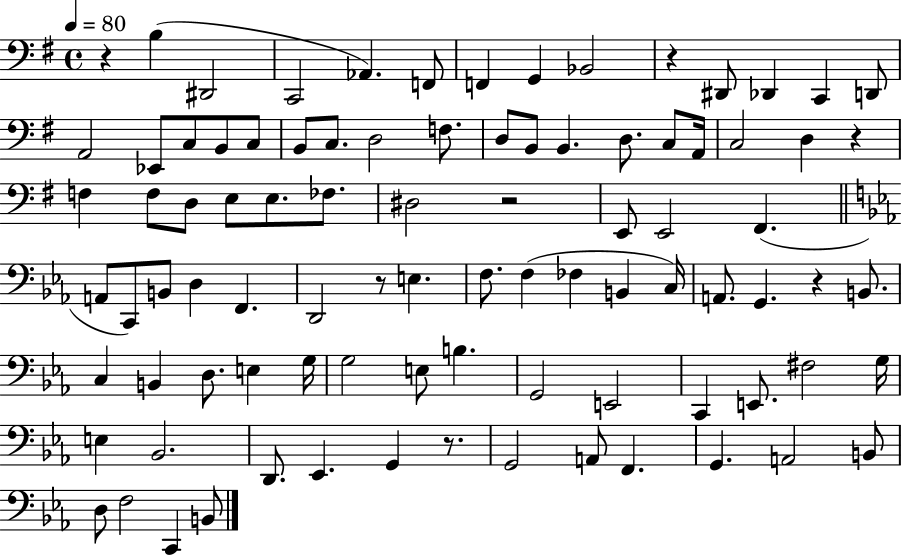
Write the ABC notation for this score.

X:1
T:
M:C
L:1/8
Q:1/4=80
K:G clef=bass
z2 (B,2 ^D,,4 | C,,4 _A,,3) =F,, | =F,,2 G,,2 _B,,4 | z2 ^D,, _D,,2 C,,2 =D,, |
A,,4 _E,, C, B,, C, | B,, C,3/2 D,4 =F,3/2 | D, B,, B,,3 D,3/2 C, A,,/2 | C,4 D,2 z2 |
=F,2 =F, D, E, E,3/2 _F,3/2 | ^D,4 z4 | E,, E,,4 (F,,3 ||
K:Eb clef=bass
=A,, C,,) =B,, D,2 F,,3 | D,,4 z =E,3 | F,3/2 (F,2 _F,2 =B,,2 C,/2) | =A,,3/2 G,,3 z2 =B,,3/2 |
C,2 =B,,2 D,3/2 =E,2 G,/2 | G,4 =E, =B,3 | G,,4 =E,,4 | C,,2 =E,,3/2 ^F,4 G,/2 |
=E,2 B,,6 | D,,3/2 E,,3 G,,2 z3/2 | G,,4 =A,, F,,3 | G,,3 =A,,4 =B,, |
D, F,4 C,,2 =B,, |]